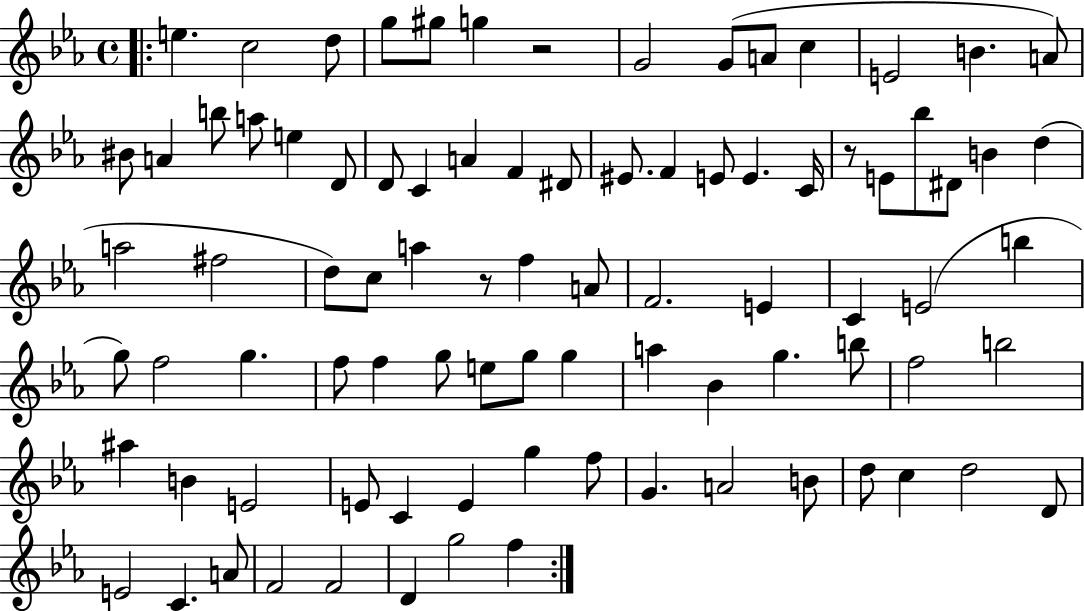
{
  \clef treble
  \time 4/4
  \defaultTimeSignature
  \key ees \major
  \repeat volta 2 { \bar ".|:" e''4. c''2 d''8 | g''8 gis''8 g''4 r2 | g'2 g'8( a'8 c''4 | e'2 b'4. a'8) | \break bis'8 a'4 b''8 a''8 e''4 d'8 | d'8 c'4 a'4 f'4 dis'8 | eis'8. f'4 e'8 e'4. c'16 | r8 e'8 bes''8 dis'8 b'4 d''4( | \break a''2 fis''2 | d''8) c''8 a''4 r8 f''4 a'8 | f'2. e'4 | c'4 e'2( b''4 | \break g''8) f''2 g''4. | f''8 f''4 g''8 e''8 g''8 g''4 | a''4 bes'4 g''4. b''8 | f''2 b''2 | \break ais''4 b'4 e'2 | e'8 c'4 e'4 g''4 f''8 | g'4. a'2 b'8 | d''8 c''4 d''2 d'8 | \break e'2 c'4. a'8 | f'2 f'2 | d'4 g''2 f''4 | }
}